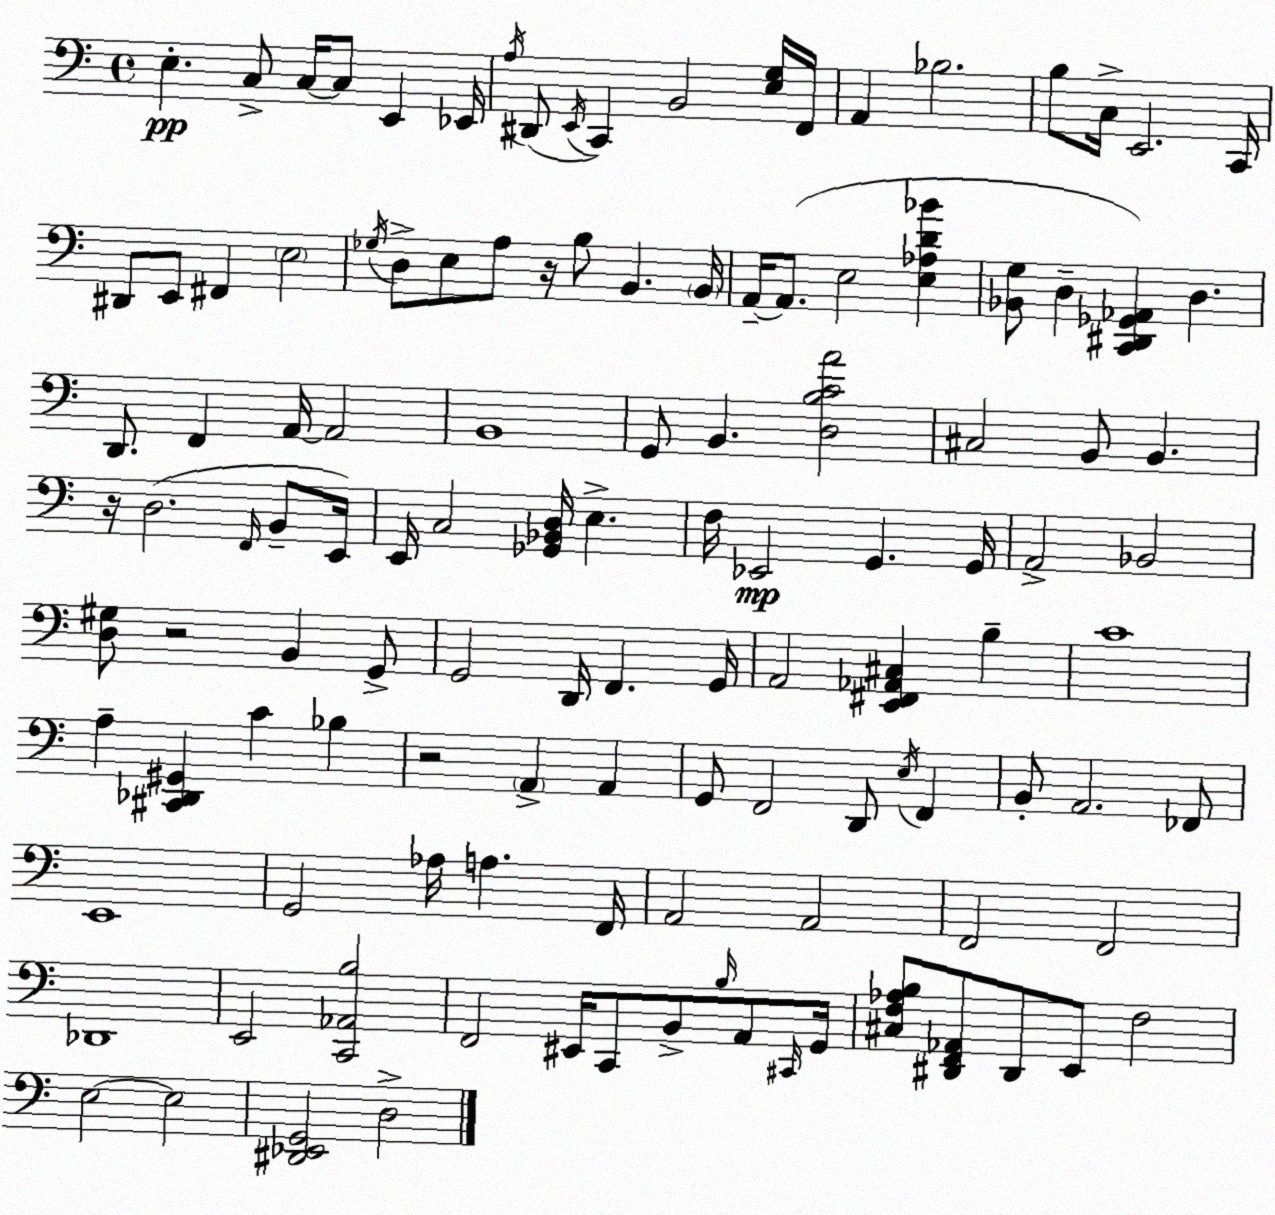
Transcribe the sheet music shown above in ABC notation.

X:1
T:
M:C
L:1/8
K:Am clef=bass
!pp!.E,3 !accent!C, C,/2- C, E,,2 _E,,/2 | {/A,/2} (^D,, {/E,,/2} C,,2) B,,4 [E,G,]/2 F,,/2 | A,,2 _B,6 | B, !accent!C,/2 E,,6 C,,/2 |
^D,, E,, ^F,,2 E,4 | {/_G,/2} !accent!D, E, A, z/2 B, B,,3 B,,/2 | !tenuto!A,,/2- (A,,3/2 E,4 [E,_A,D_B]2 | [_B,,G,] !tenuto!D,2 [C,,^D,,_G,,_A,,]2) =D,3 |
D,,3/2 F,,2 A,,/2- A,,4 | B,,8 | G,, B,,3 [D,B,CA]4 | ^C,4 B,, B,,3 |
z/2 (D,6 {F,,/2} !tenuto!B,, E,,/2) | E,,/2 C,4 [_G,,_B,,D,]/2 !accent!E,3 | F,/2 !mp!_E,,4 G,,3 G,,/2 | !accent!A,,4 _B,,4 |
[D,^G,] z4 B,,2 !accent!=G,, | G,,4 D,,/2 F,,3 G,,/2 | A,,4 [E,,^F,,_A,,^C,]2 !tenuto!B,2 | C8 |
!tenuto!A,2 [^C,,_D,,^G,,]2 =C2 _B,2 | z4 !accent!A,,2 A,,2 | G,, F,,4 D,, {/E,/2} F,,2 | .B,, A,,6 _F,, |
E,,8 | G,,4 _A,/2 =A,3 F,,/2 | A,,4 A,,4 | F,,4 F,,4 |
_D,,8 | E,,4 [C,,_A,,B,]4 | F,,4 ^E,,/2 C,, !accent!B,, {B,/2} A,, {^C,,/2} G,,/2 | [^C,F,_A,B,] [^D,,F,,_A,,] ^D,, E,, F,4 |
E,4- E,4 | [^D,,_E,,G,,]4 !accent!=D,4 |]